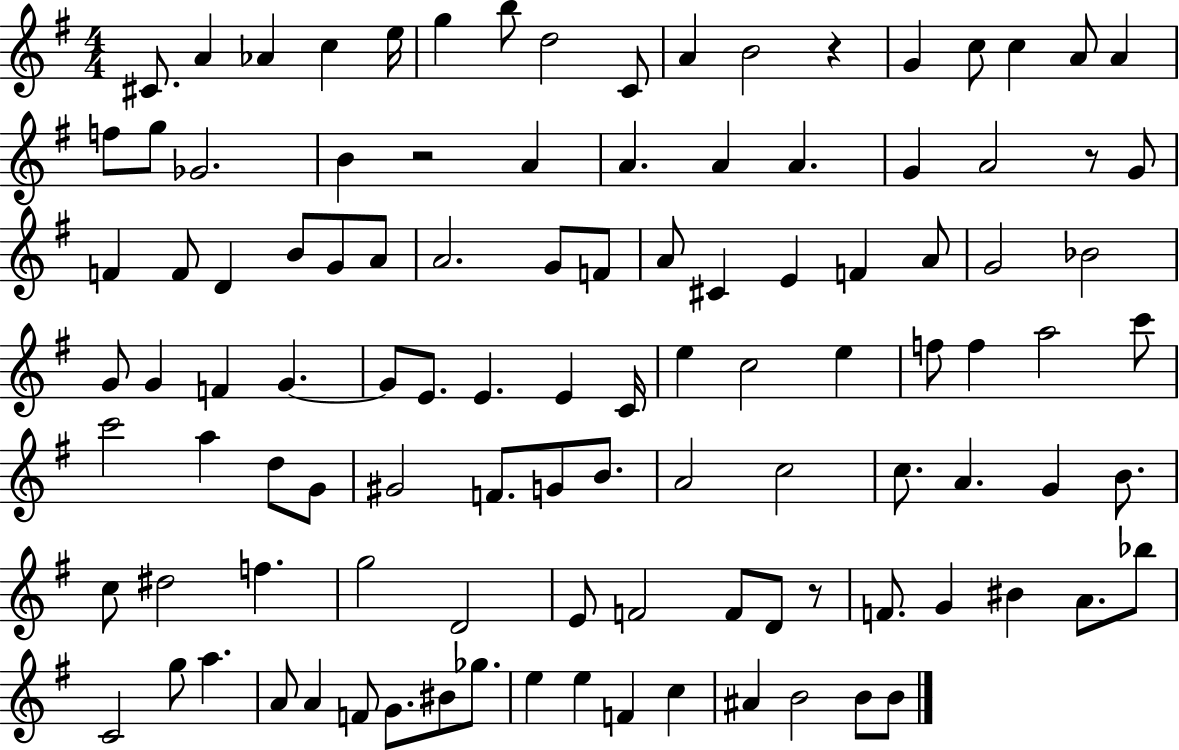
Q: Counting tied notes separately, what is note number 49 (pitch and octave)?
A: E4